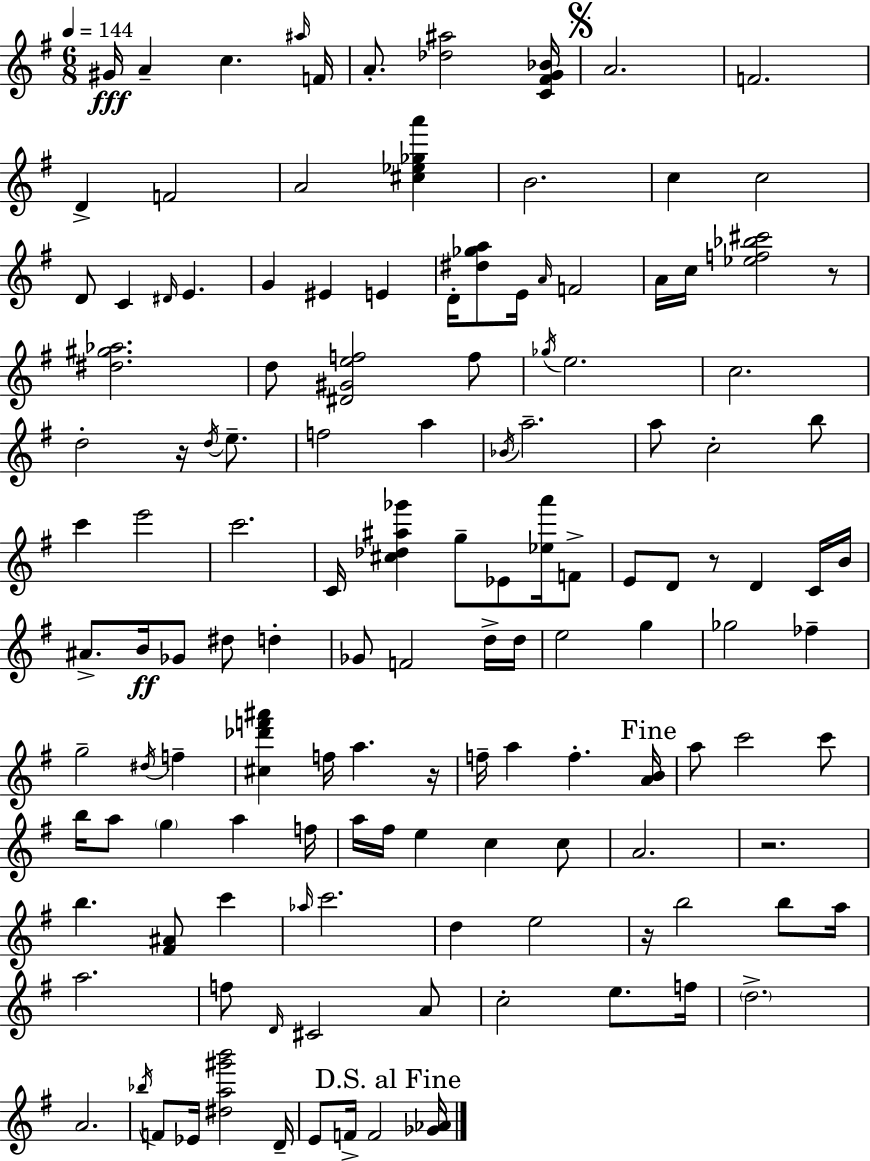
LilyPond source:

{
  \clef treble
  \numericTimeSignature
  \time 6/8
  \key e \minor
  \tempo 4 = 144
  gis'16\fff a'4-- c''4. \grace { ais''16 } f'16 | a'8.-. <des'' ais''>2 <c' fis' g' bes'>16 | \mark \markup { \musicglyph "scripts.segno" } a'2. | f'2. | \break d'4-> f'2 | a'2 <cis'' ees'' ges'' a'''>4 | b'2. | c''4 c''2 | \break d'8 c'4 \grace { dis'16 } e'4. | g'4 eis'4 e'4 | d'16-. <dis'' ges'' a''>8 e'16 \grace { a'16 } f'2 | a'16 c''16 <ees'' f'' bes'' cis'''>2 r8 | \break <dis'' gis'' aes''>2. | d''8 <dis' gis' e'' f''>2 f''8 | \acciaccatura { ges''16 } e''2. | c''2. | \break d''2-. r16 \acciaccatura { d''16 } e''8.-- | f''2 a''4 | \acciaccatura { bes'16 } a''2.-- | a''8 c''2-. b''8 | \break c'''4 e'''2 | c'''2. | c'16 <cis'' des'' ais'' ges'''>4 g''8-- ees'8 <ees'' a'''>16 f'8-> | e'8 d'8 r8 d'4 c'16 b'16 | \break ais'8.-> b'16\ff ges'8 dis''8 d''4-. | ges'8 f'2 d''16-> d''16 | e''2 g''4 | ges''2 fes''4-- | \break g''2-- \acciaccatura { dis''16 } f''4-- | <cis'' des''' f''' ais'''>4 f''16 a''4. r16 | f''16-- a''4 f''4.-. <a' b'>16 | \once \override Score.RehearsalMark.break-visibility = #begin-of-line-invisible \once \override Score.RehearsalMark.self-alignment-X = #RIGHT \mark "Fine" a''8 c'''2 c'''8 | \break b''16 a''8 \parenthesize g''4 a''4 f''16 | a''16 fis''16 e''4 c''4 c''8 | a'2. | r2. | \break b''4. <fis' ais'>8 c'''4 | \grace { aes''16 } c'''2. | d''4 e''2 | r16 b''2 b''8 a''16 | \break a''2. | f''8 \grace { d'16 } cis'2 a'8 | c''2-. e''8. f''16 | \parenthesize d''2.-> | \break a'2. | \acciaccatura { bes''16 } f'8 ees'16 <dis'' a'' gis''' b'''>2 d'16-- | e'8 f'16-> f'2 <ges' aes'>16 | \once \override Score.RehearsalMark.break-visibility = #begin-of-line-invisible \once \override Score.RehearsalMark.self-alignment-X = #RIGHT \mark "D.S. al Fine" \bar "|."
}